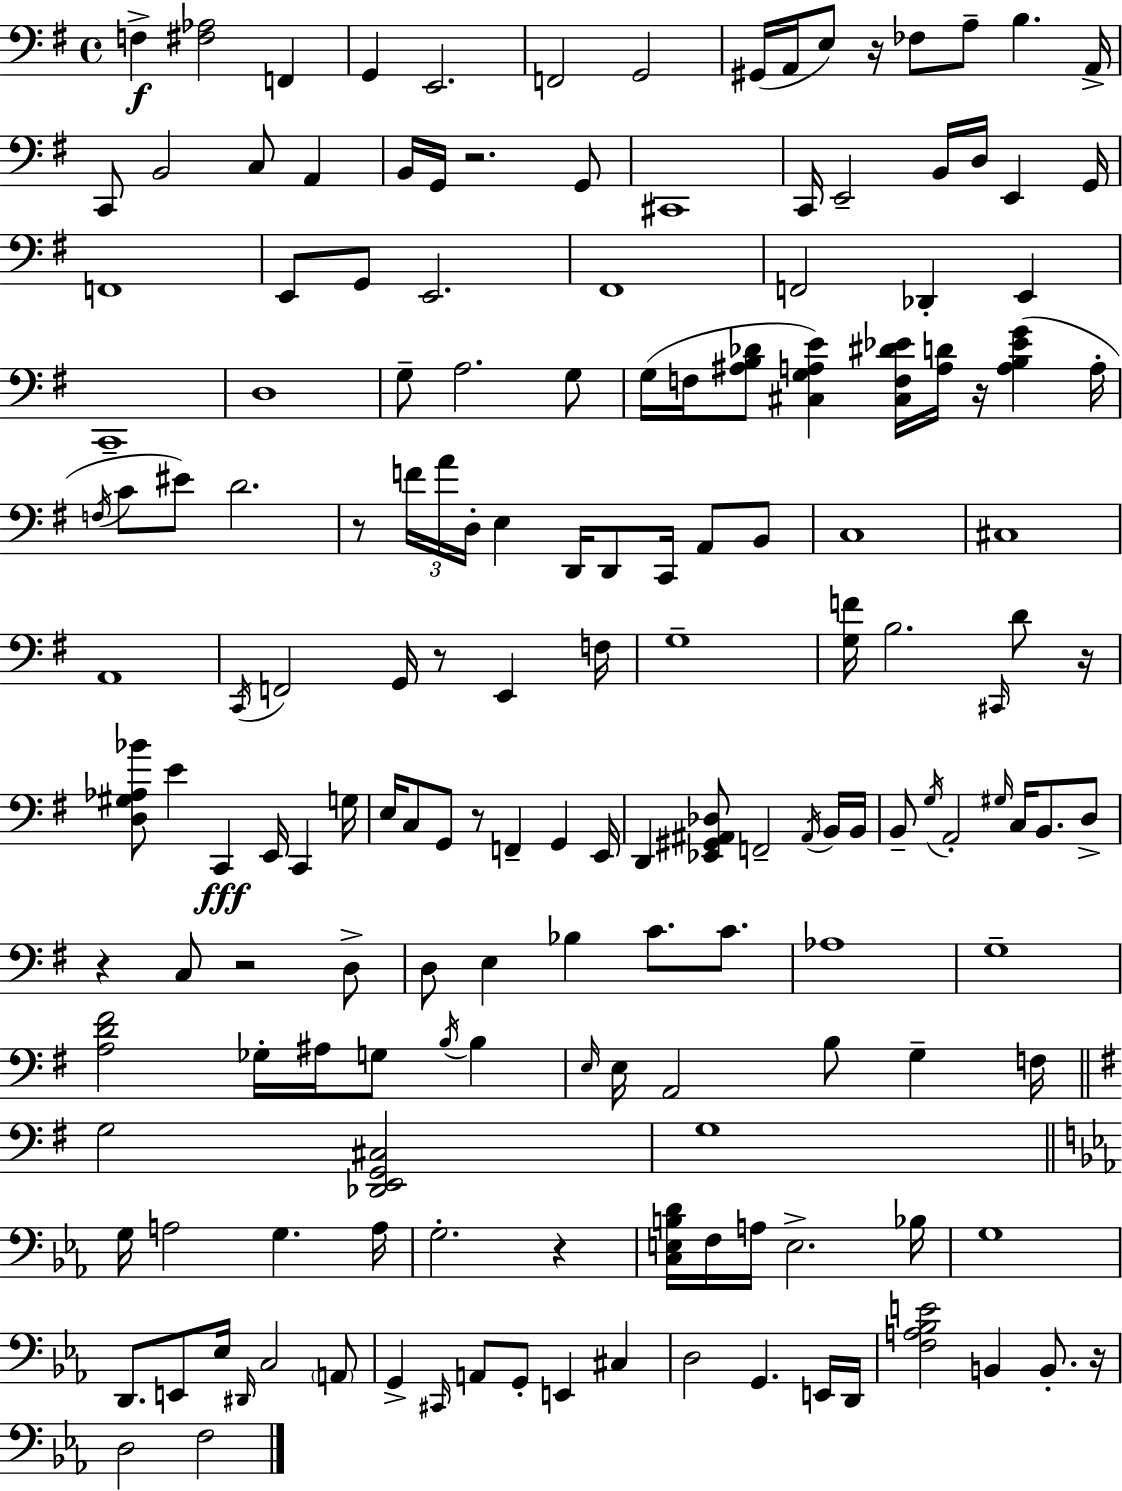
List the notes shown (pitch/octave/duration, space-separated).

F3/q [F#3,Ab3]/h F2/q G2/q E2/h. F2/h G2/h G#2/s A2/s E3/e R/s Fb3/e A3/e B3/q. A2/s C2/e B2/h C3/e A2/q B2/s G2/s R/h. G2/e C#2/w C2/s E2/h B2/s D3/s E2/q G2/s F2/w E2/e G2/e E2/h. F#2/w F2/h Db2/q E2/q C2/w D3/w G3/e A3/h. G3/e G3/s F3/s [A#3,B3,Db4]/e [C#3,G3,A3,E4]/q [C#3,F3,D#4,Eb4]/s [A3,D4]/s R/s [A3,B3,Eb4,G4]/q A3/s {F3/s} C4/e E#4/e D4/h. R/e 3(F4/s A4/s D3/s) E3/q D2/s D2/e C2/s A2/e B2/e C3/w C#3/w A2/w {C2/s} F2/h G2/s R/e E2/q F3/s G3/w [G3,F4]/s B3/h. {C#2/s} D4/e R/s [D3,G#3,Ab3,Bb4]/e E4/q C2/q E2/s C2/q G3/s E3/s C3/e G2/e R/e F2/q G2/q E2/s D2/q [Eb2,G#2,A#2,Db3]/e F2/h {A#2/s} B2/s B2/s B2/e {G3/s} A2/h {G#3/s} C3/s B2/e. D3/e R/q C3/e R/h D3/e D3/e E3/q Bb3/q C4/e. C4/e. Ab3/w G3/w [A3,D4,F#4]/h Gb3/s A#3/s G3/e {B3/s} B3/q {E3/s} E3/s A2/h B3/e G3/q F3/s G3/h [Db2,E2,G2,C#3]/h G3/w G3/s A3/h G3/q. A3/s G3/h. R/q [C3,E3,B3,D4]/s F3/s A3/s E3/h. Bb3/s G3/w D2/e. E2/e Eb3/s {D#2/s} C3/h A2/e G2/q {C#2/s} A2/e G2/e E2/q C#3/q D3/h G2/q. E2/s D2/s [F3,A3,Bb3,E4]/h B2/q B2/e. R/s D3/h F3/h